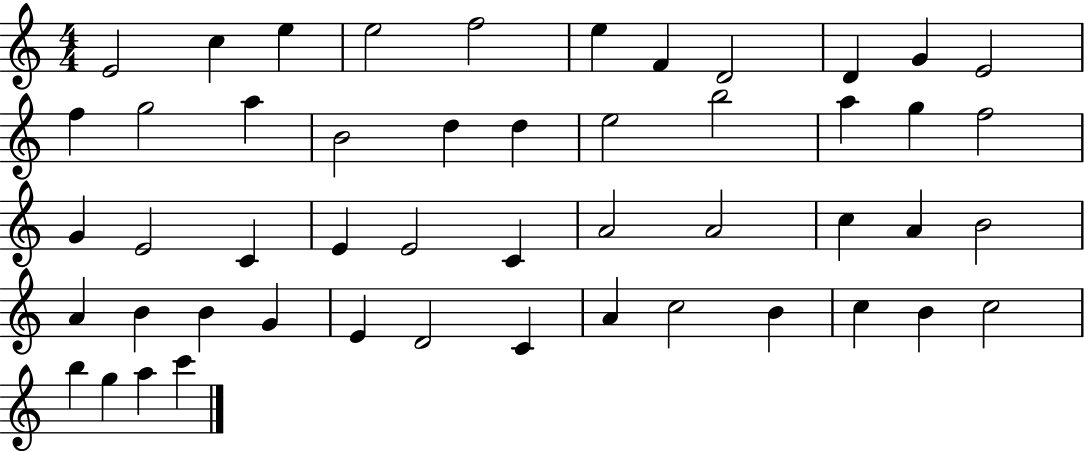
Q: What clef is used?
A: treble